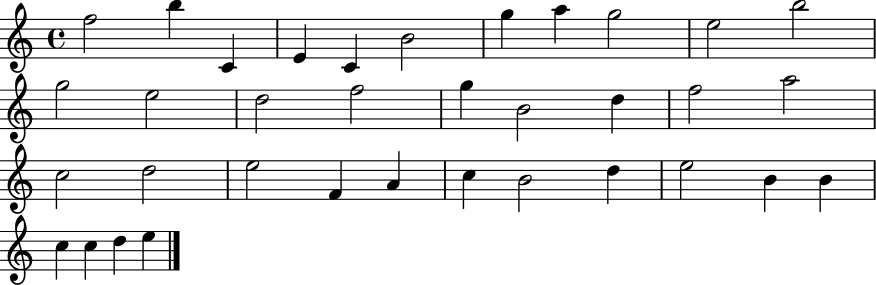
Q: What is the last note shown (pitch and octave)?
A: E5